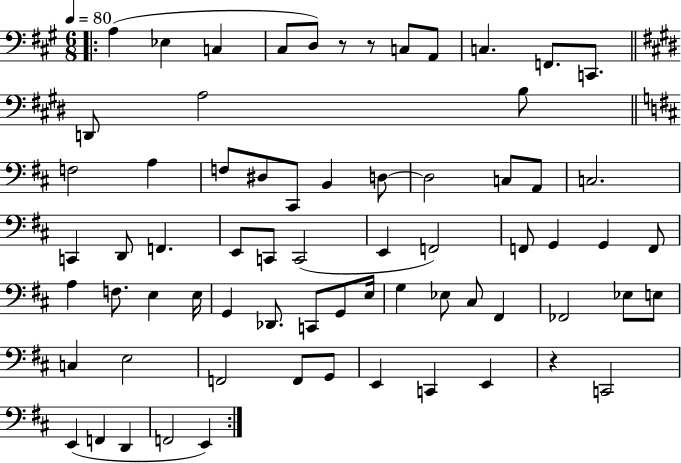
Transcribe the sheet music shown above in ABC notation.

X:1
T:
M:6/8
L:1/8
Q:1/4=80
K:A clef=bass
|: (A,2 _E,2 =C,2 | C, D,) z z =C, A,, | =C,3 =F,,3/2 =C,,3/2 ||
K:E clef=bass
=D,, A,4 B, ||
K:Bm clef=bass
=F,4 A,2 | =F, ^D, C,, B,,2 =D,- | D,4 =C, A,, | =C,6 |
=C,,2 D,, =F,,3 | E,, =C,, (=C,,4 | E,,2 =F,,4) | =F,, G,,2 G,,2 =F,, |
A,2 =F,3/2 E,2 E,/2 | G,,2 _D,,3/2 =C,, G,, E,/2 | G,2 _E, C, F,,2 | _F,,4 _E, =E, |
=C,2 E,4 | =F,,4 =F,, G,, | E,,2 =C,,2 E,,2 | z2 =C,,4 |
(E,,2 =F,,2 D,,2 | =F,,4 E,,2) :|